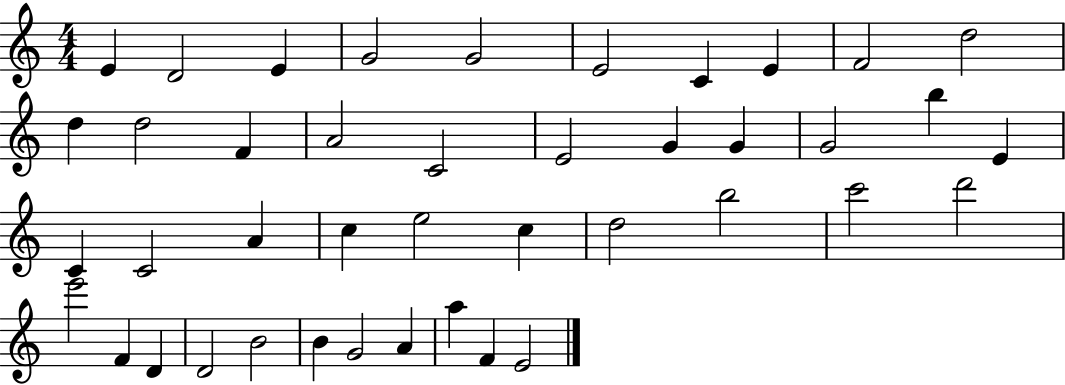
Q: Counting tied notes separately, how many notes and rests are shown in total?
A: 42